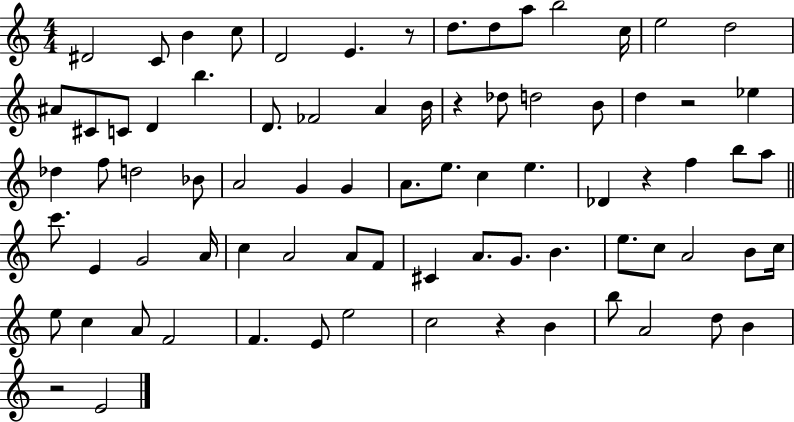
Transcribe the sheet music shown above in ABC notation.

X:1
T:
M:4/4
L:1/8
K:C
^D4 C B2 c | D4 E3 z | d3/2 d a b4 c/2 | e4 d4 |
^A ^C =C D2 b3 | D3/2 _F4 A2 B/2 | z2 _d =d4 B | d2 z4 _e2 |
_d2 f =d4 _B | A4 G2 G2 | A3/2 e3/2 c2 e3 | _D2 z2 f2 b a ||
K:C
c'3/2 E2 G4 A/2 | c2 A4 A F | ^C2 A3/2 G3/2 B3 | e3/2 c A4 B c/2 |
e c2 A F4 | F3 E e4 | c4 z2 B2 | b A4 d B2 |
z4 E4 |]